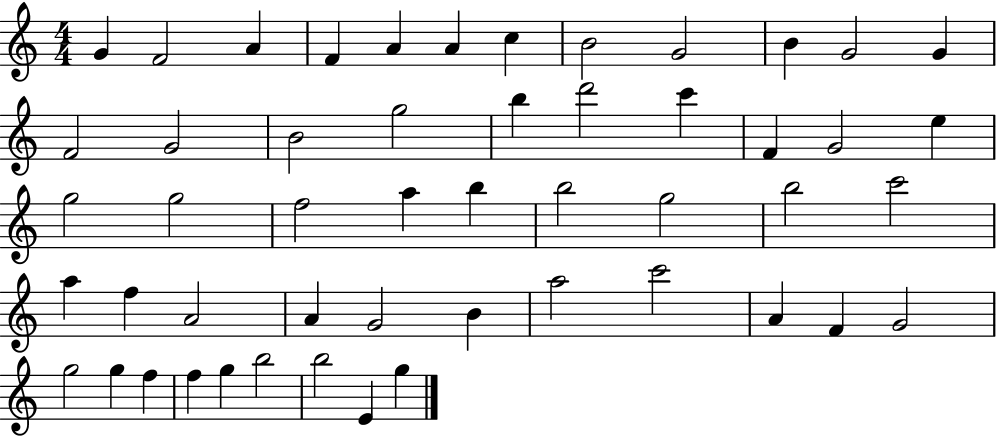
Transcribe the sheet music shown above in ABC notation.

X:1
T:
M:4/4
L:1/8
K:C
G2 F4 A2 | F2 A2 A2 c2 | B4 G4 | B2 G4 G2 |
F4 G4 | B4 g4 | b2 d'4 c'2 | F2 G4 e2 |
g4 g4 | f4 a2 b2 | b4 g4 | b4 c'4 |
a2 f2 A4 | A2 G4 B2 | a4 c'4 | A2 F2 G4 |
g4 g2 f2 | f2 g2 b4 | b4 E2 g2 |]